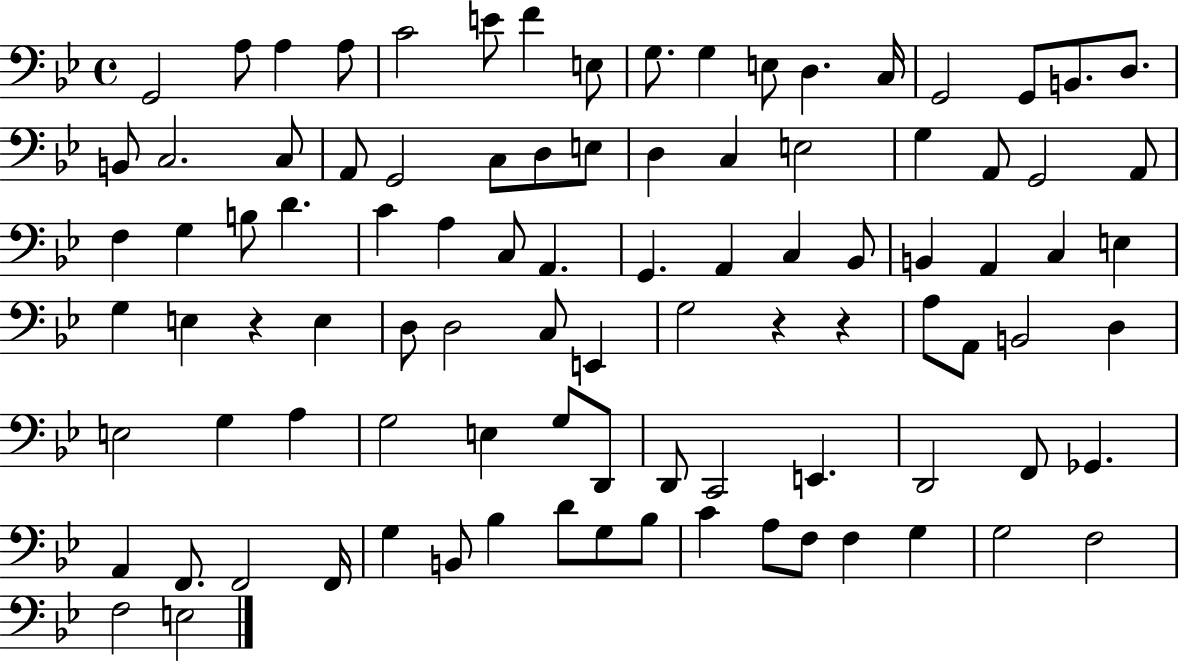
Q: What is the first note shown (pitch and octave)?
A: G2